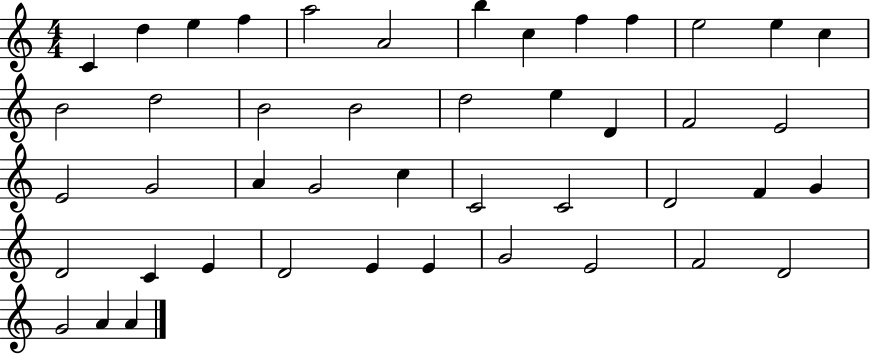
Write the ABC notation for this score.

X:1
T:
M:4/4
L:1/8
K:C
C2 d2 e2 f2 | a4 A4 | b2 c2 f2 f2 | e4 e2 c2 |
B4 d4 | B4 B4 | d4 e2 D2 | F4 E4 |
E4 G4 | A2 G4 c2 | C4 C4 | D4 F2 G2 |
D4 C2 E2 | D4 E2 E2 | G4 E4 | F4 D4 |
G4 A2 A2 |]